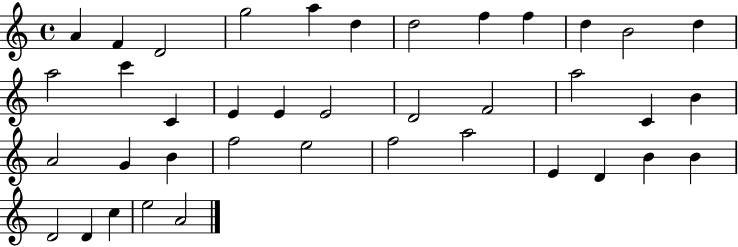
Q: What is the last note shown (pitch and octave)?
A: A4